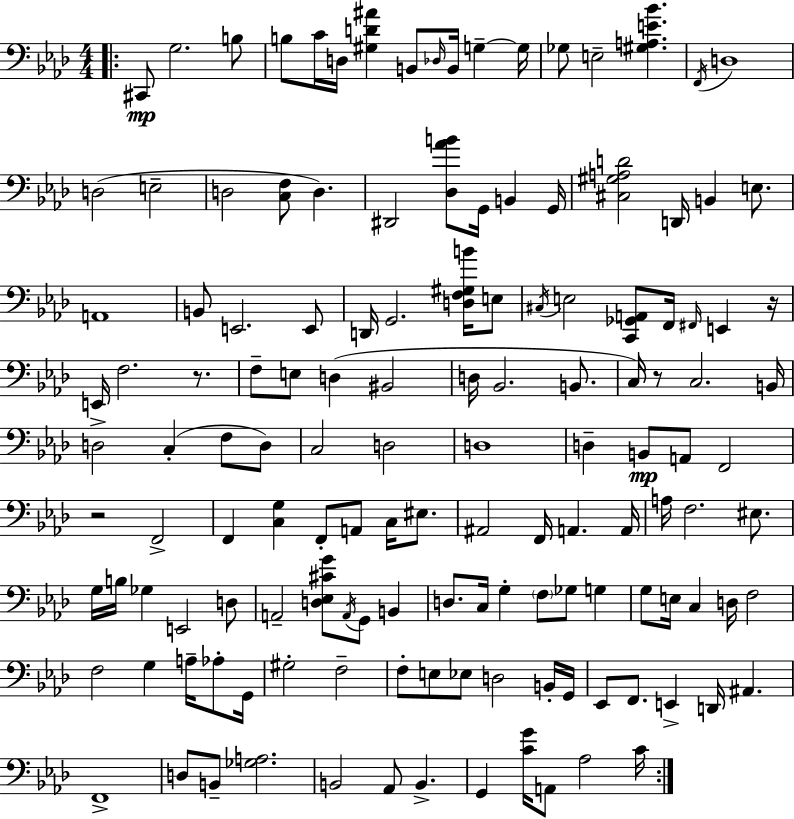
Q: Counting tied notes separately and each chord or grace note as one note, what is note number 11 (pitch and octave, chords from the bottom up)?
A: G3